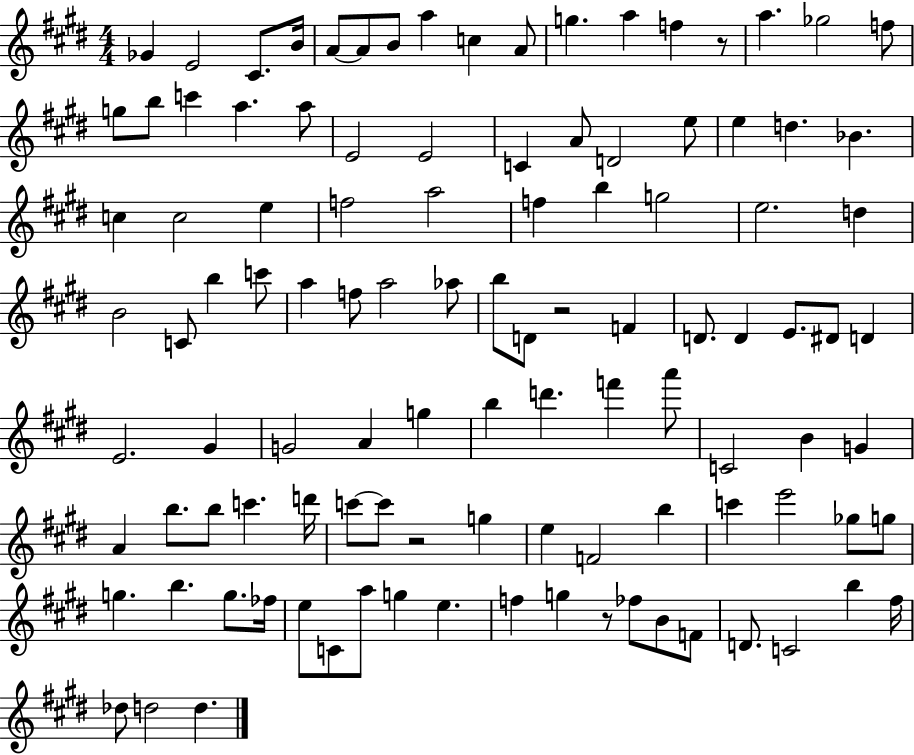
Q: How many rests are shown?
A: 4